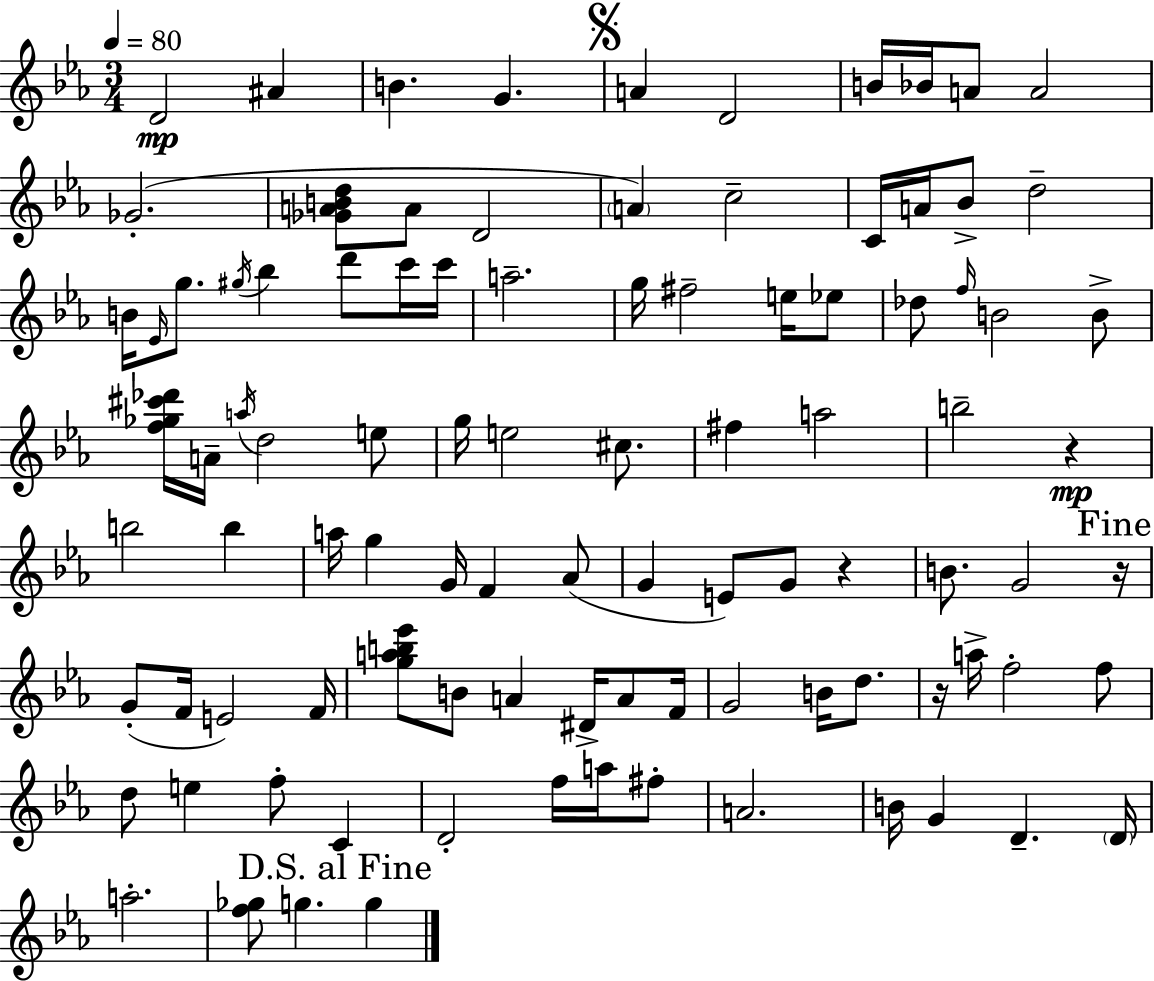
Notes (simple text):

D4/h A#4/q B4/q. G4/q. A4/q D4/h B4/s Bb4/s A4/e A4/h Gb4/h. [Gb4,A4,B4,D5]/e A4/e D4/h A4/q C5/h C4/s A4/s Bb4/e D5/h B4/s {Eb4/s} G5/e. {G#5/s} Bb5/q D6/e C6/s C6/s A5/h. G5/s F#5/h E5/s Eb5/e Db5/e {F5/s} B4/h B4/e [F5,Gb5,C#6,Db6]/s A4/s {A5/s} D5/h E5/e G5/s E5/h C#5/e. F#5/q A5/h B5/h R/q B5/h B5/q A5/s G5/q G4/s F4/q Ab4/e G4/q E4/e G4/e R/q B4/e. G4/h R/s G4/e F4/s E4/h F4/s [G5,A5,B5,Eb6]/e B4/e A4/q D#4/s A4/e F4/s G4/h B4/s D5/e. R/s A5/s F5/h F5/e D5/e E5/q F5/e C4/q D4/h F5/s A5/s F#5/e A4/h. B4/s G4/q D4/q. D4/s A5/h. [F5,Gb5]/e G5/q. G5/q